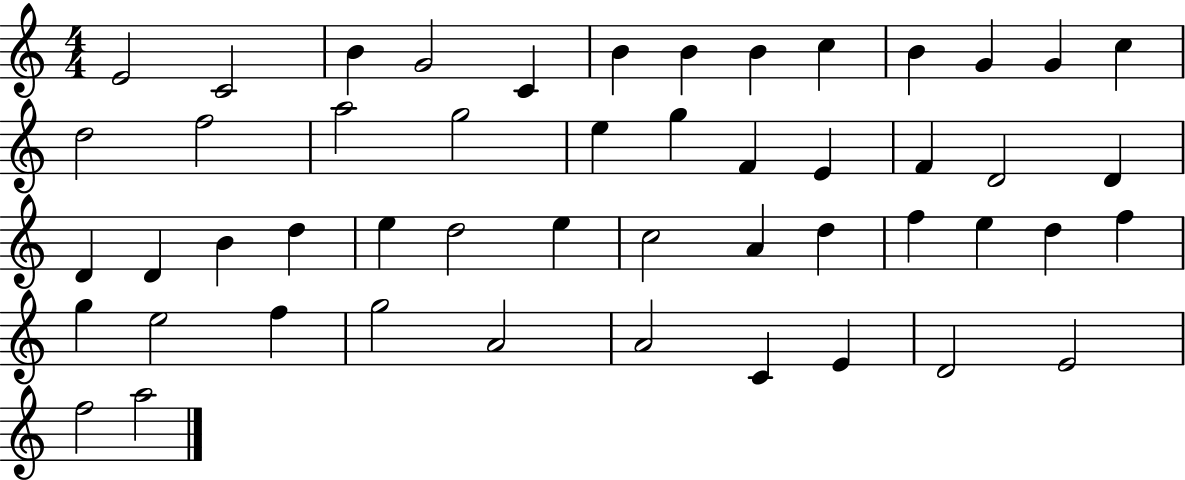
E4/h C4/h B4/q G4/h C4/q B4/q B4/q B4/q C5/q B4/q G4/q G4/q C5/q D5/h F5/h A5/h G5/h E5/q G5/q F4/q E4/q F4/q D4/h D4/q D4/q D4/q B4/q D5/q E5/q D5/h E5/q C5/h A4/q D5/q F5/q E5/q D5/q F5/q G5/q E5/h F5/q G5/h A4/h A4/h C4/q E4/q D4/h E4/h F5/h A5/h